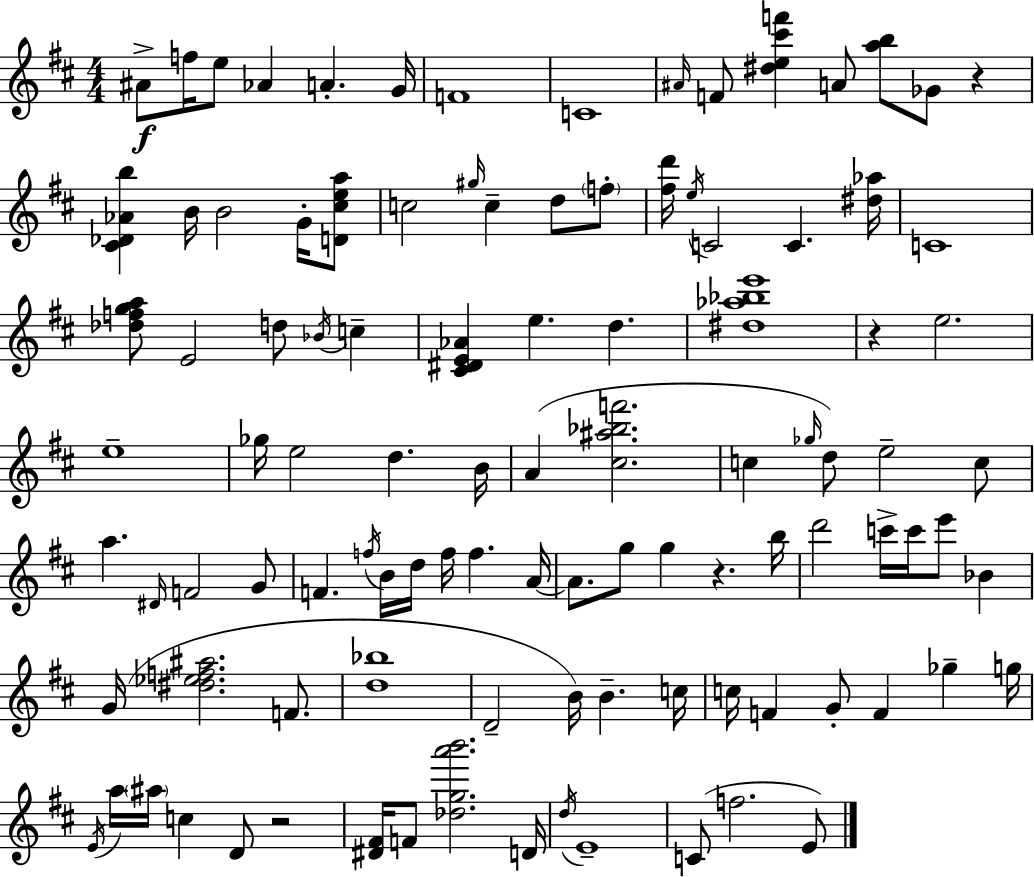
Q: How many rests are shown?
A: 4